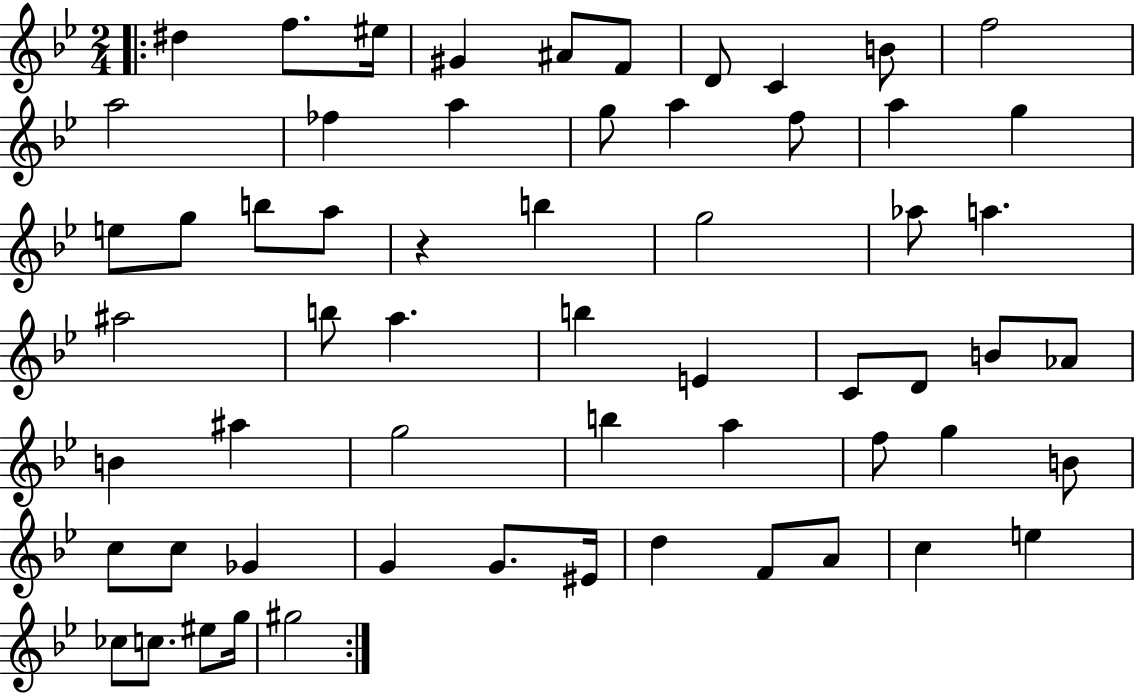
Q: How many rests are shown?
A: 1